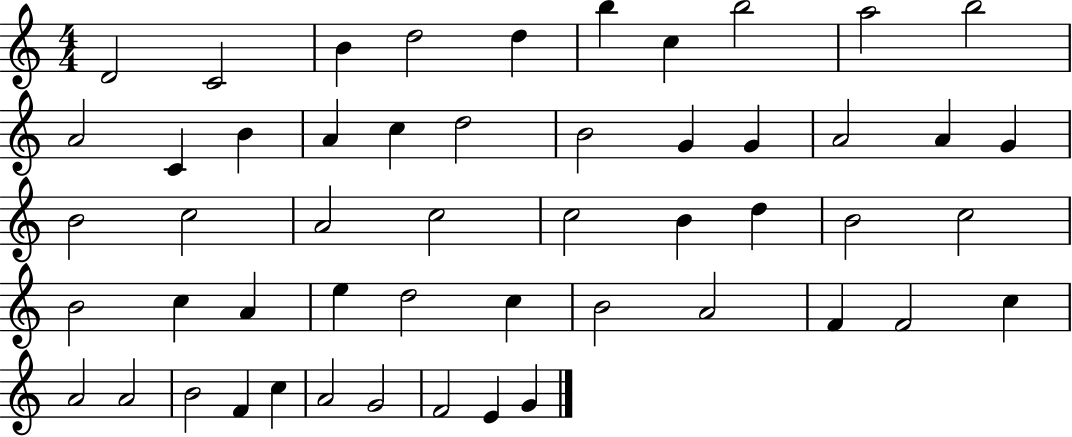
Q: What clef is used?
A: treble